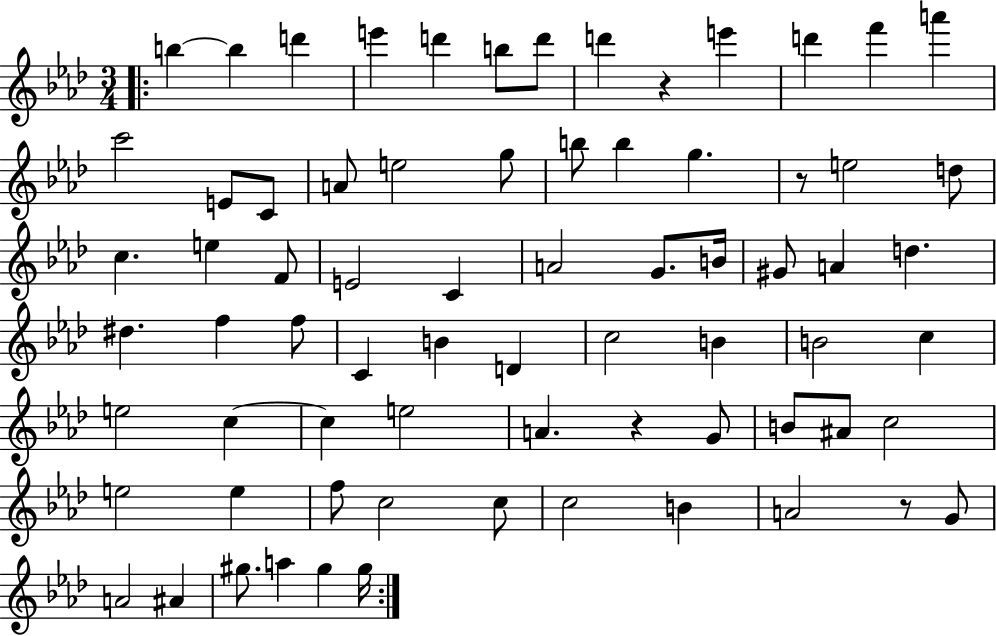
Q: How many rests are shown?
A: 4